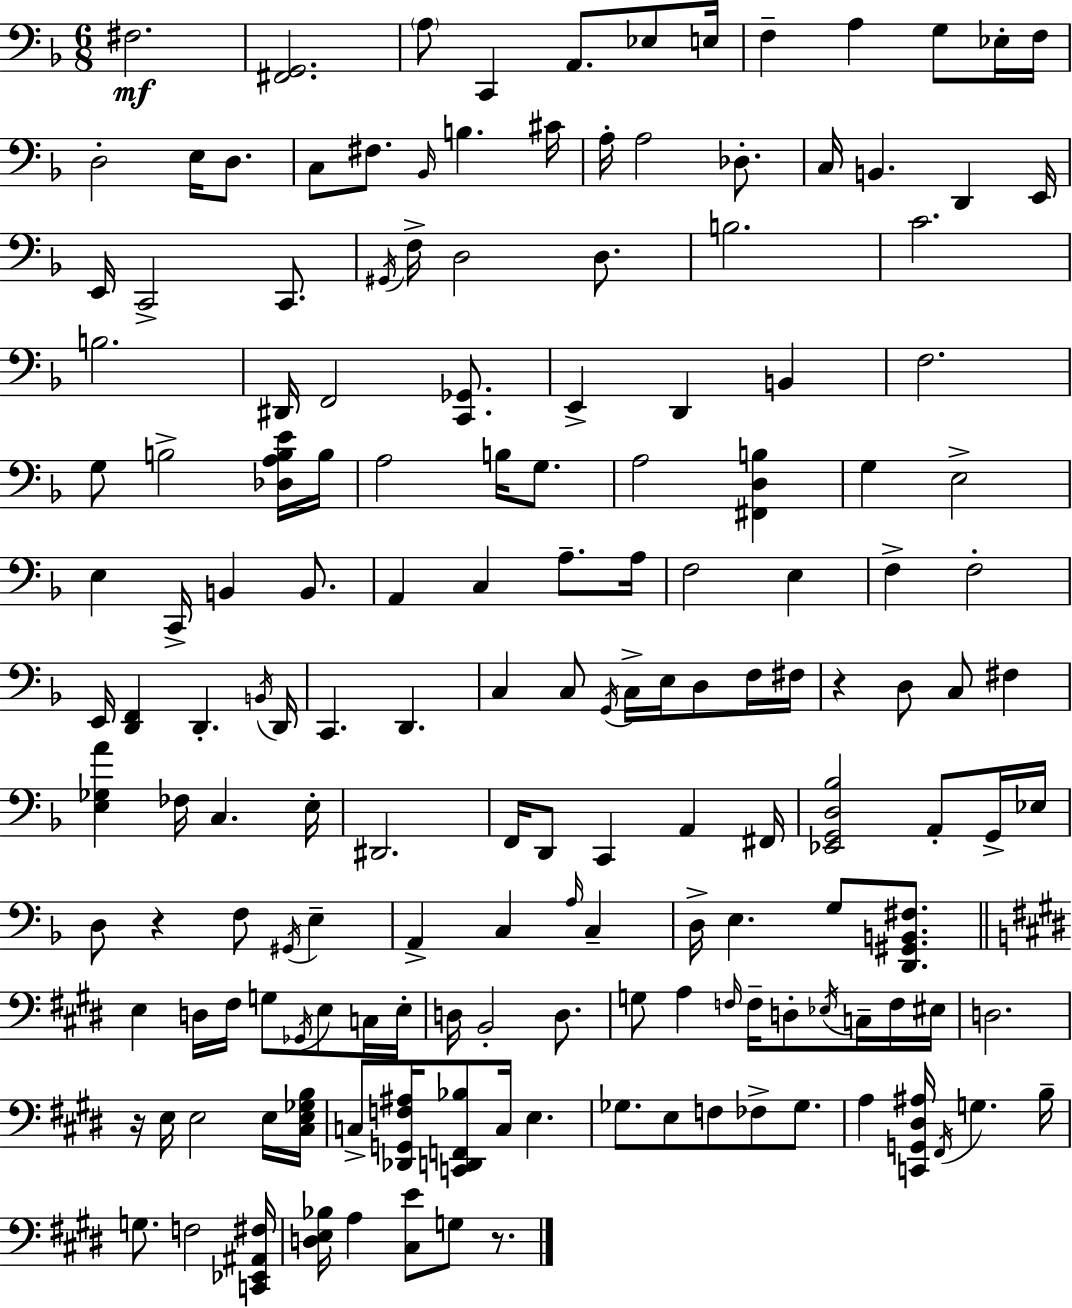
{
  \clef bass
  \numericTimeSignature
  \time 6/8
  \key f \major
  fis2.\mf | <fis, g,>2. | \parenthesize a8 c,4 a,8. ees8 e16 | f4-- a4 g8 ees16-. f16 | \break d2-. e16 d8. | c8 fis8. \grace { bes,16 } b4. cis'16 | a16-. a2 des8.-. | c16 b,4. d,4 e,16 | \break e,16 c,2-> c,8. | \acciaccatura { gis,16 } f16-> d2 d8. | b2. | c'2. | \break b2. | dis,16 f,2 <c, ges,>8. | e,4-> d,4 b,4 | f2. | \break g8 b2-> <des a b e'>16 b16 | a2 b16 g8. | a2 <fis, d b>4 | g4 e2-> | \break e4 c,16-> b,4 b,8. | a,4 c4 a8.-- a16 | f2 e4 | f4-> f2-. | \break e,16 <d, f,>4 d,4.-. \acciaccatura { b,16 } d,16 | c,4. d,4. | c4 c8 \acciaccatura { g,16 } c16-> e16 d8 f16 fis16 | r4 d8 c8 fis4 | \break <e ges a'>4 fes16 c4. e16-. | dis,2. | f,16 d,8 c,4 a,4 fis,16 | <ees, g, d bes>2 a,8-. g,16-> ees16 | \break d8 r4 f8 \acciaccatura { gis,16 } e4-- | a,4-> c4 \grace { a16 } c4-- | d16-> e4. g8 <d, gis, b, fis>8. | \bar "||" \break \key e \major e4 d16 fis16 g8 \acciaccatura { ges,16 } e8 c16 e16-. | d16 b,2-. d8. | g8 a4 \grace { f16 } f16-- d8-. \acciaccatura { ees16 } c16-- f16 eis16 | d2. | \break r16 e16 e2 e16 <cis e ges b>16 | c8-> <des, g, f ais>16 <c, d, f, bes>8 c16 e4. | ges8. e8 f8 fes8-> ges8. | a4 <c, g, dis ais>16 \acciaccatura { fis,16 } g4. b16-- | \break g8. f2 <c, ees, ais, fis>16 | <d e bes>16 a4 <cis e'>8 g8 r8. | \bar "|."
}